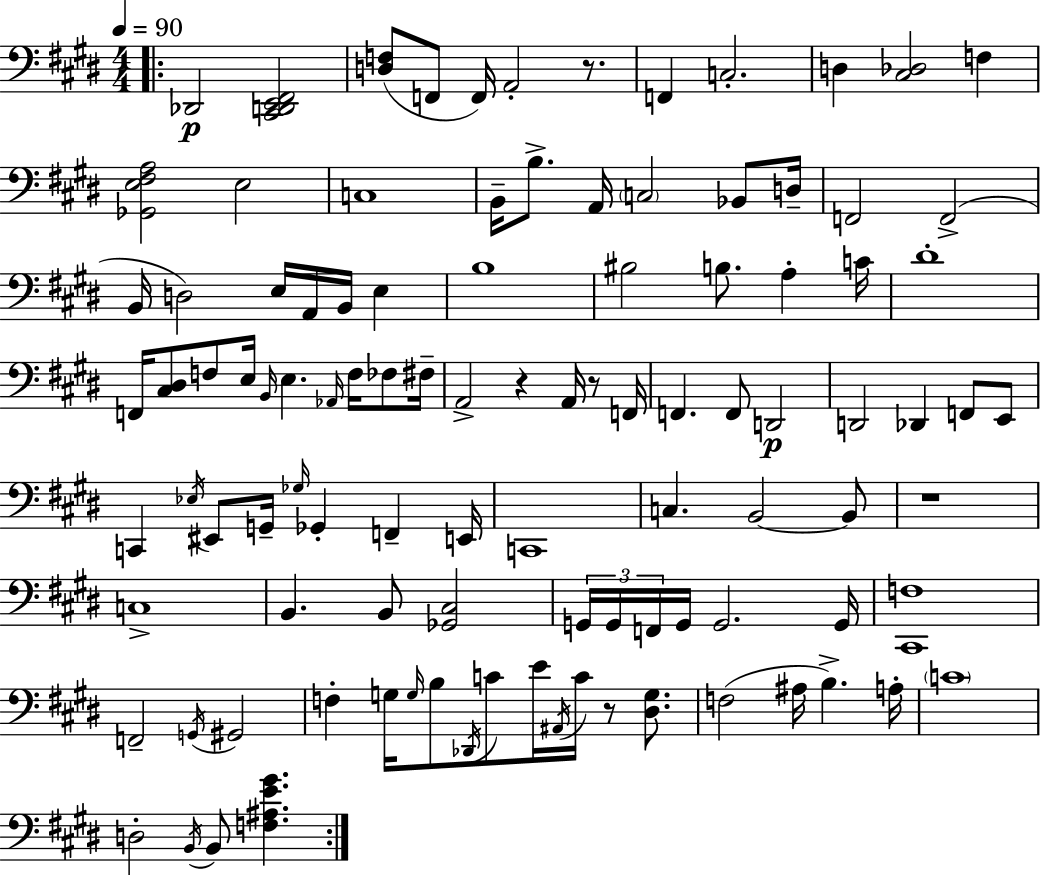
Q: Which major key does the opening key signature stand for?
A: E major